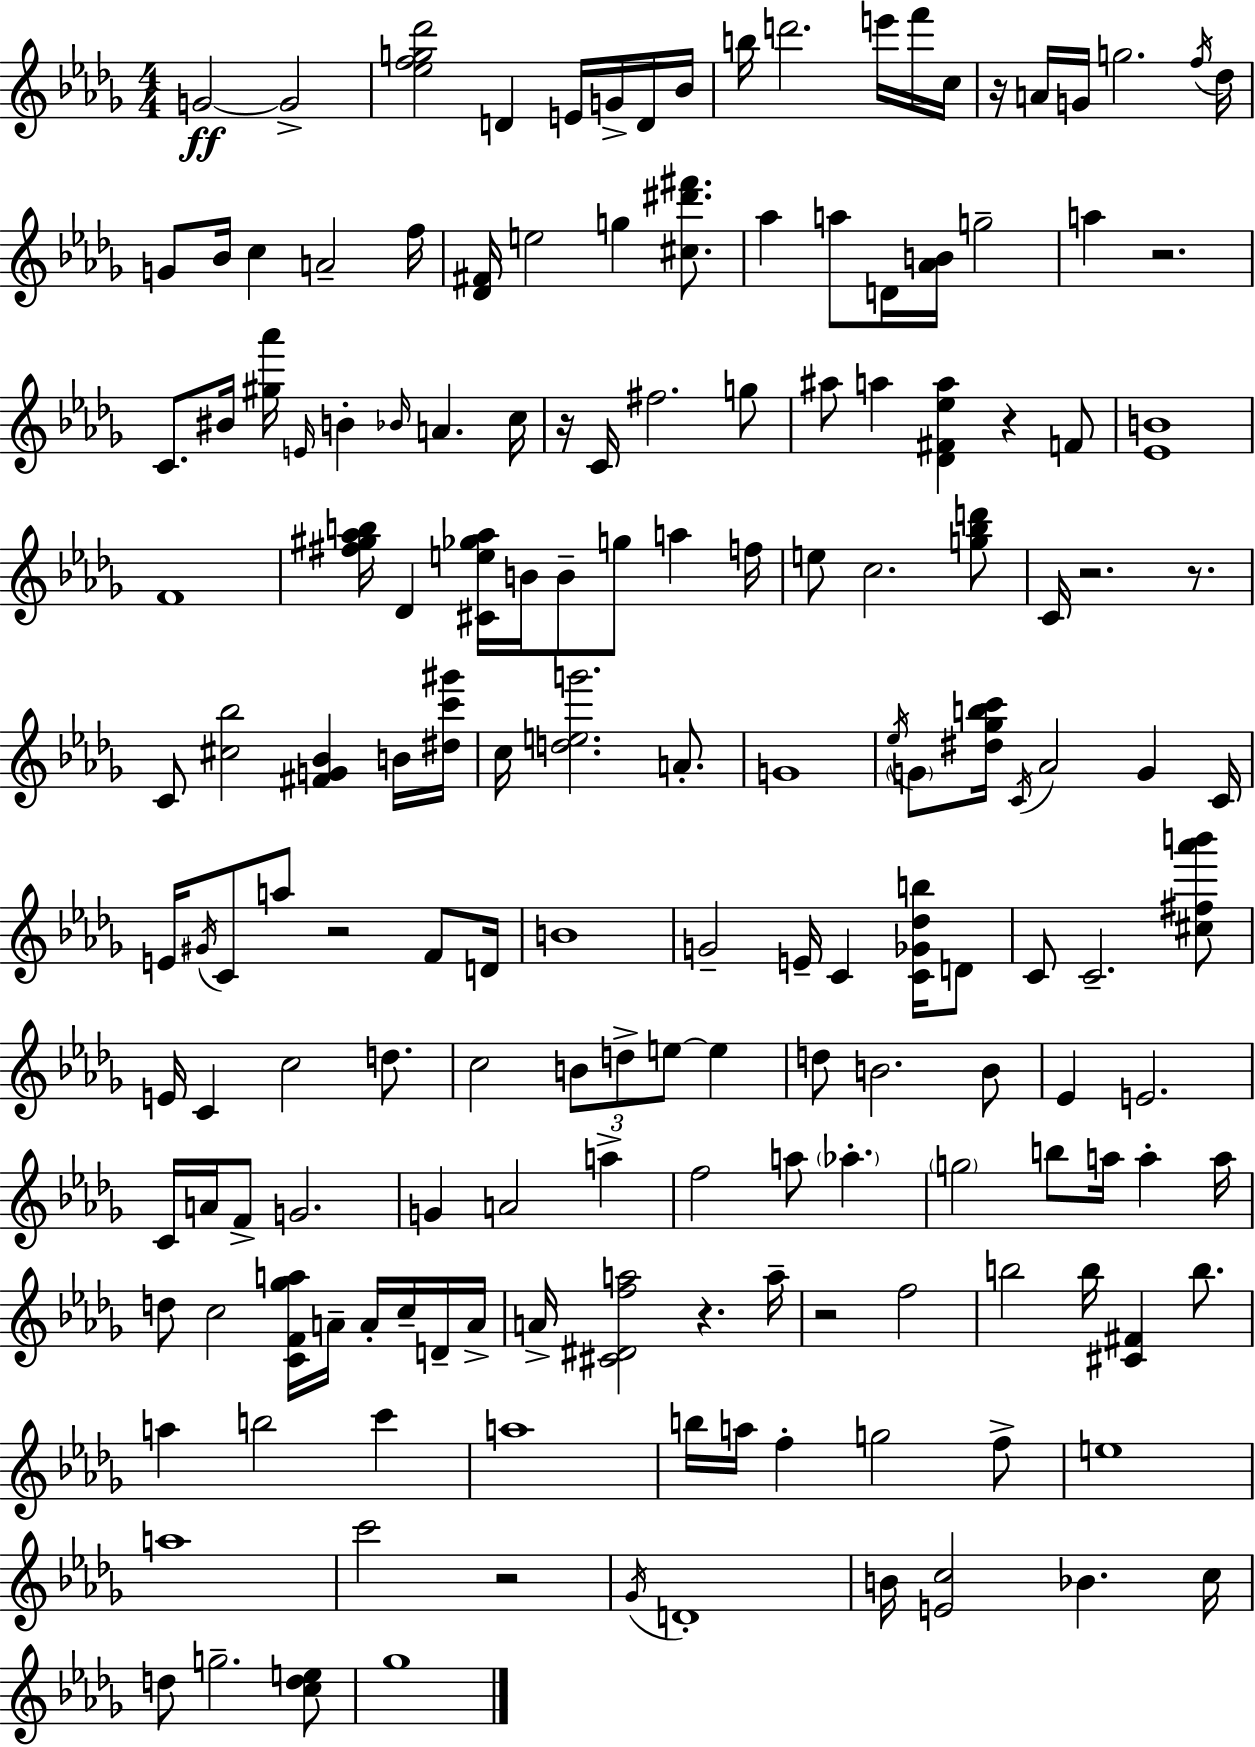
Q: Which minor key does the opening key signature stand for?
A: Bb minor